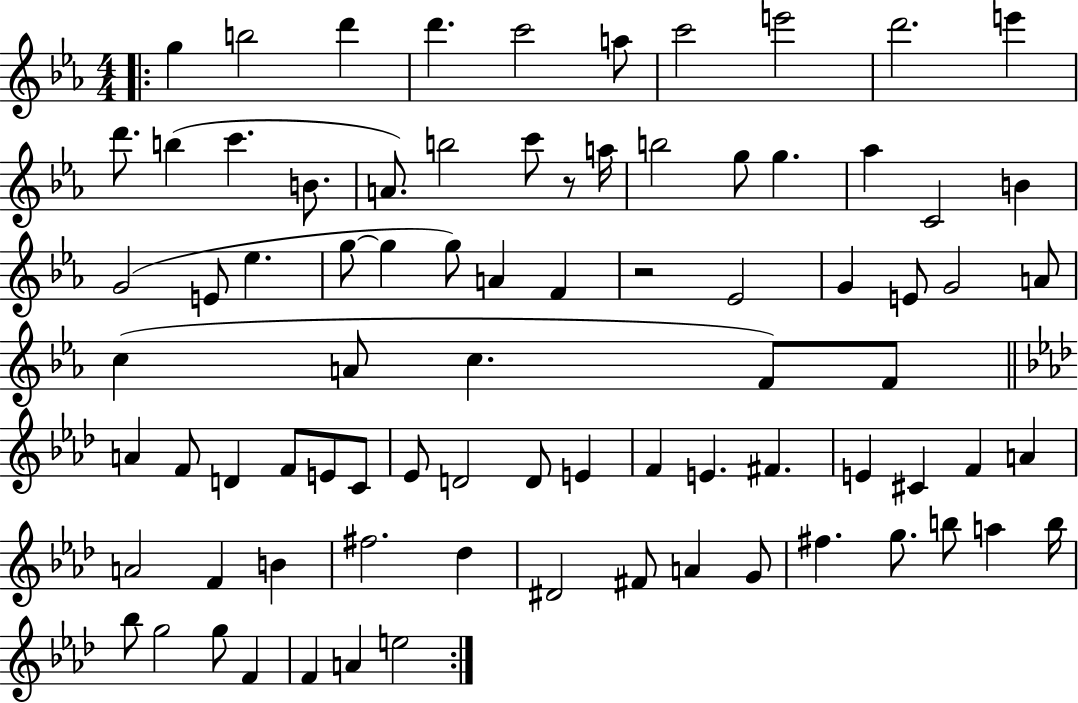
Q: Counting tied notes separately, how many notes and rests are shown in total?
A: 82